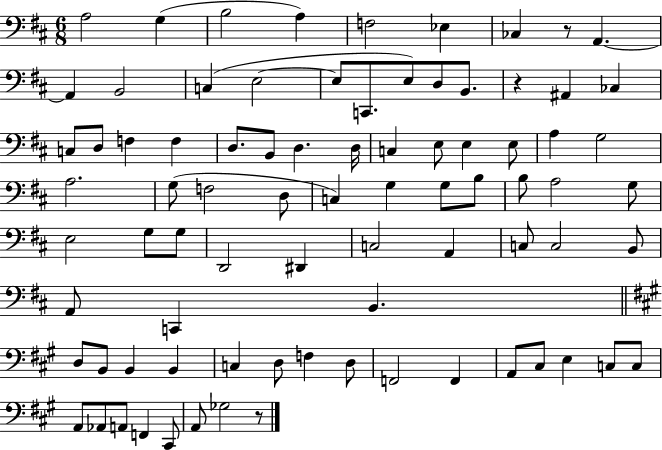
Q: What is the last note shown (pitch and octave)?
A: Gb3